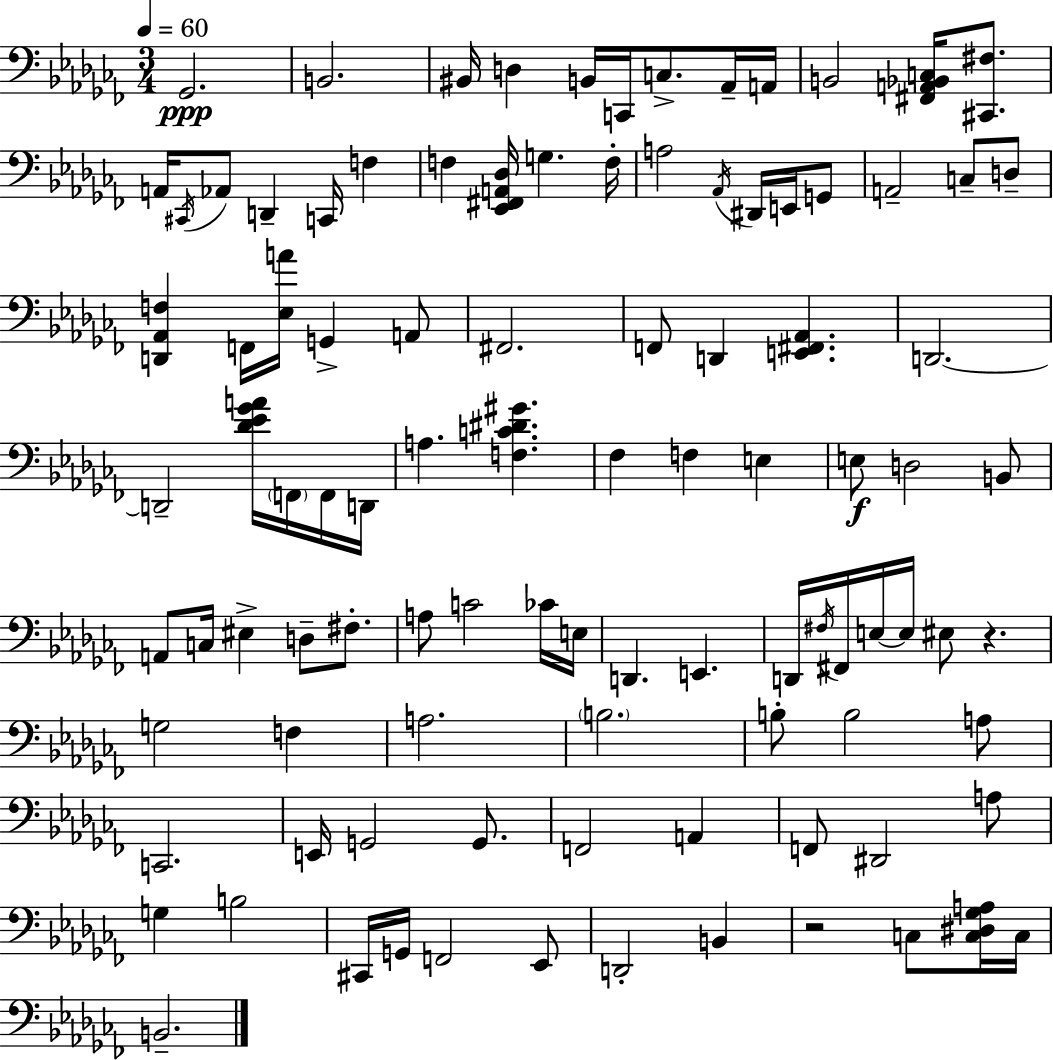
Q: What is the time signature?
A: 3/4